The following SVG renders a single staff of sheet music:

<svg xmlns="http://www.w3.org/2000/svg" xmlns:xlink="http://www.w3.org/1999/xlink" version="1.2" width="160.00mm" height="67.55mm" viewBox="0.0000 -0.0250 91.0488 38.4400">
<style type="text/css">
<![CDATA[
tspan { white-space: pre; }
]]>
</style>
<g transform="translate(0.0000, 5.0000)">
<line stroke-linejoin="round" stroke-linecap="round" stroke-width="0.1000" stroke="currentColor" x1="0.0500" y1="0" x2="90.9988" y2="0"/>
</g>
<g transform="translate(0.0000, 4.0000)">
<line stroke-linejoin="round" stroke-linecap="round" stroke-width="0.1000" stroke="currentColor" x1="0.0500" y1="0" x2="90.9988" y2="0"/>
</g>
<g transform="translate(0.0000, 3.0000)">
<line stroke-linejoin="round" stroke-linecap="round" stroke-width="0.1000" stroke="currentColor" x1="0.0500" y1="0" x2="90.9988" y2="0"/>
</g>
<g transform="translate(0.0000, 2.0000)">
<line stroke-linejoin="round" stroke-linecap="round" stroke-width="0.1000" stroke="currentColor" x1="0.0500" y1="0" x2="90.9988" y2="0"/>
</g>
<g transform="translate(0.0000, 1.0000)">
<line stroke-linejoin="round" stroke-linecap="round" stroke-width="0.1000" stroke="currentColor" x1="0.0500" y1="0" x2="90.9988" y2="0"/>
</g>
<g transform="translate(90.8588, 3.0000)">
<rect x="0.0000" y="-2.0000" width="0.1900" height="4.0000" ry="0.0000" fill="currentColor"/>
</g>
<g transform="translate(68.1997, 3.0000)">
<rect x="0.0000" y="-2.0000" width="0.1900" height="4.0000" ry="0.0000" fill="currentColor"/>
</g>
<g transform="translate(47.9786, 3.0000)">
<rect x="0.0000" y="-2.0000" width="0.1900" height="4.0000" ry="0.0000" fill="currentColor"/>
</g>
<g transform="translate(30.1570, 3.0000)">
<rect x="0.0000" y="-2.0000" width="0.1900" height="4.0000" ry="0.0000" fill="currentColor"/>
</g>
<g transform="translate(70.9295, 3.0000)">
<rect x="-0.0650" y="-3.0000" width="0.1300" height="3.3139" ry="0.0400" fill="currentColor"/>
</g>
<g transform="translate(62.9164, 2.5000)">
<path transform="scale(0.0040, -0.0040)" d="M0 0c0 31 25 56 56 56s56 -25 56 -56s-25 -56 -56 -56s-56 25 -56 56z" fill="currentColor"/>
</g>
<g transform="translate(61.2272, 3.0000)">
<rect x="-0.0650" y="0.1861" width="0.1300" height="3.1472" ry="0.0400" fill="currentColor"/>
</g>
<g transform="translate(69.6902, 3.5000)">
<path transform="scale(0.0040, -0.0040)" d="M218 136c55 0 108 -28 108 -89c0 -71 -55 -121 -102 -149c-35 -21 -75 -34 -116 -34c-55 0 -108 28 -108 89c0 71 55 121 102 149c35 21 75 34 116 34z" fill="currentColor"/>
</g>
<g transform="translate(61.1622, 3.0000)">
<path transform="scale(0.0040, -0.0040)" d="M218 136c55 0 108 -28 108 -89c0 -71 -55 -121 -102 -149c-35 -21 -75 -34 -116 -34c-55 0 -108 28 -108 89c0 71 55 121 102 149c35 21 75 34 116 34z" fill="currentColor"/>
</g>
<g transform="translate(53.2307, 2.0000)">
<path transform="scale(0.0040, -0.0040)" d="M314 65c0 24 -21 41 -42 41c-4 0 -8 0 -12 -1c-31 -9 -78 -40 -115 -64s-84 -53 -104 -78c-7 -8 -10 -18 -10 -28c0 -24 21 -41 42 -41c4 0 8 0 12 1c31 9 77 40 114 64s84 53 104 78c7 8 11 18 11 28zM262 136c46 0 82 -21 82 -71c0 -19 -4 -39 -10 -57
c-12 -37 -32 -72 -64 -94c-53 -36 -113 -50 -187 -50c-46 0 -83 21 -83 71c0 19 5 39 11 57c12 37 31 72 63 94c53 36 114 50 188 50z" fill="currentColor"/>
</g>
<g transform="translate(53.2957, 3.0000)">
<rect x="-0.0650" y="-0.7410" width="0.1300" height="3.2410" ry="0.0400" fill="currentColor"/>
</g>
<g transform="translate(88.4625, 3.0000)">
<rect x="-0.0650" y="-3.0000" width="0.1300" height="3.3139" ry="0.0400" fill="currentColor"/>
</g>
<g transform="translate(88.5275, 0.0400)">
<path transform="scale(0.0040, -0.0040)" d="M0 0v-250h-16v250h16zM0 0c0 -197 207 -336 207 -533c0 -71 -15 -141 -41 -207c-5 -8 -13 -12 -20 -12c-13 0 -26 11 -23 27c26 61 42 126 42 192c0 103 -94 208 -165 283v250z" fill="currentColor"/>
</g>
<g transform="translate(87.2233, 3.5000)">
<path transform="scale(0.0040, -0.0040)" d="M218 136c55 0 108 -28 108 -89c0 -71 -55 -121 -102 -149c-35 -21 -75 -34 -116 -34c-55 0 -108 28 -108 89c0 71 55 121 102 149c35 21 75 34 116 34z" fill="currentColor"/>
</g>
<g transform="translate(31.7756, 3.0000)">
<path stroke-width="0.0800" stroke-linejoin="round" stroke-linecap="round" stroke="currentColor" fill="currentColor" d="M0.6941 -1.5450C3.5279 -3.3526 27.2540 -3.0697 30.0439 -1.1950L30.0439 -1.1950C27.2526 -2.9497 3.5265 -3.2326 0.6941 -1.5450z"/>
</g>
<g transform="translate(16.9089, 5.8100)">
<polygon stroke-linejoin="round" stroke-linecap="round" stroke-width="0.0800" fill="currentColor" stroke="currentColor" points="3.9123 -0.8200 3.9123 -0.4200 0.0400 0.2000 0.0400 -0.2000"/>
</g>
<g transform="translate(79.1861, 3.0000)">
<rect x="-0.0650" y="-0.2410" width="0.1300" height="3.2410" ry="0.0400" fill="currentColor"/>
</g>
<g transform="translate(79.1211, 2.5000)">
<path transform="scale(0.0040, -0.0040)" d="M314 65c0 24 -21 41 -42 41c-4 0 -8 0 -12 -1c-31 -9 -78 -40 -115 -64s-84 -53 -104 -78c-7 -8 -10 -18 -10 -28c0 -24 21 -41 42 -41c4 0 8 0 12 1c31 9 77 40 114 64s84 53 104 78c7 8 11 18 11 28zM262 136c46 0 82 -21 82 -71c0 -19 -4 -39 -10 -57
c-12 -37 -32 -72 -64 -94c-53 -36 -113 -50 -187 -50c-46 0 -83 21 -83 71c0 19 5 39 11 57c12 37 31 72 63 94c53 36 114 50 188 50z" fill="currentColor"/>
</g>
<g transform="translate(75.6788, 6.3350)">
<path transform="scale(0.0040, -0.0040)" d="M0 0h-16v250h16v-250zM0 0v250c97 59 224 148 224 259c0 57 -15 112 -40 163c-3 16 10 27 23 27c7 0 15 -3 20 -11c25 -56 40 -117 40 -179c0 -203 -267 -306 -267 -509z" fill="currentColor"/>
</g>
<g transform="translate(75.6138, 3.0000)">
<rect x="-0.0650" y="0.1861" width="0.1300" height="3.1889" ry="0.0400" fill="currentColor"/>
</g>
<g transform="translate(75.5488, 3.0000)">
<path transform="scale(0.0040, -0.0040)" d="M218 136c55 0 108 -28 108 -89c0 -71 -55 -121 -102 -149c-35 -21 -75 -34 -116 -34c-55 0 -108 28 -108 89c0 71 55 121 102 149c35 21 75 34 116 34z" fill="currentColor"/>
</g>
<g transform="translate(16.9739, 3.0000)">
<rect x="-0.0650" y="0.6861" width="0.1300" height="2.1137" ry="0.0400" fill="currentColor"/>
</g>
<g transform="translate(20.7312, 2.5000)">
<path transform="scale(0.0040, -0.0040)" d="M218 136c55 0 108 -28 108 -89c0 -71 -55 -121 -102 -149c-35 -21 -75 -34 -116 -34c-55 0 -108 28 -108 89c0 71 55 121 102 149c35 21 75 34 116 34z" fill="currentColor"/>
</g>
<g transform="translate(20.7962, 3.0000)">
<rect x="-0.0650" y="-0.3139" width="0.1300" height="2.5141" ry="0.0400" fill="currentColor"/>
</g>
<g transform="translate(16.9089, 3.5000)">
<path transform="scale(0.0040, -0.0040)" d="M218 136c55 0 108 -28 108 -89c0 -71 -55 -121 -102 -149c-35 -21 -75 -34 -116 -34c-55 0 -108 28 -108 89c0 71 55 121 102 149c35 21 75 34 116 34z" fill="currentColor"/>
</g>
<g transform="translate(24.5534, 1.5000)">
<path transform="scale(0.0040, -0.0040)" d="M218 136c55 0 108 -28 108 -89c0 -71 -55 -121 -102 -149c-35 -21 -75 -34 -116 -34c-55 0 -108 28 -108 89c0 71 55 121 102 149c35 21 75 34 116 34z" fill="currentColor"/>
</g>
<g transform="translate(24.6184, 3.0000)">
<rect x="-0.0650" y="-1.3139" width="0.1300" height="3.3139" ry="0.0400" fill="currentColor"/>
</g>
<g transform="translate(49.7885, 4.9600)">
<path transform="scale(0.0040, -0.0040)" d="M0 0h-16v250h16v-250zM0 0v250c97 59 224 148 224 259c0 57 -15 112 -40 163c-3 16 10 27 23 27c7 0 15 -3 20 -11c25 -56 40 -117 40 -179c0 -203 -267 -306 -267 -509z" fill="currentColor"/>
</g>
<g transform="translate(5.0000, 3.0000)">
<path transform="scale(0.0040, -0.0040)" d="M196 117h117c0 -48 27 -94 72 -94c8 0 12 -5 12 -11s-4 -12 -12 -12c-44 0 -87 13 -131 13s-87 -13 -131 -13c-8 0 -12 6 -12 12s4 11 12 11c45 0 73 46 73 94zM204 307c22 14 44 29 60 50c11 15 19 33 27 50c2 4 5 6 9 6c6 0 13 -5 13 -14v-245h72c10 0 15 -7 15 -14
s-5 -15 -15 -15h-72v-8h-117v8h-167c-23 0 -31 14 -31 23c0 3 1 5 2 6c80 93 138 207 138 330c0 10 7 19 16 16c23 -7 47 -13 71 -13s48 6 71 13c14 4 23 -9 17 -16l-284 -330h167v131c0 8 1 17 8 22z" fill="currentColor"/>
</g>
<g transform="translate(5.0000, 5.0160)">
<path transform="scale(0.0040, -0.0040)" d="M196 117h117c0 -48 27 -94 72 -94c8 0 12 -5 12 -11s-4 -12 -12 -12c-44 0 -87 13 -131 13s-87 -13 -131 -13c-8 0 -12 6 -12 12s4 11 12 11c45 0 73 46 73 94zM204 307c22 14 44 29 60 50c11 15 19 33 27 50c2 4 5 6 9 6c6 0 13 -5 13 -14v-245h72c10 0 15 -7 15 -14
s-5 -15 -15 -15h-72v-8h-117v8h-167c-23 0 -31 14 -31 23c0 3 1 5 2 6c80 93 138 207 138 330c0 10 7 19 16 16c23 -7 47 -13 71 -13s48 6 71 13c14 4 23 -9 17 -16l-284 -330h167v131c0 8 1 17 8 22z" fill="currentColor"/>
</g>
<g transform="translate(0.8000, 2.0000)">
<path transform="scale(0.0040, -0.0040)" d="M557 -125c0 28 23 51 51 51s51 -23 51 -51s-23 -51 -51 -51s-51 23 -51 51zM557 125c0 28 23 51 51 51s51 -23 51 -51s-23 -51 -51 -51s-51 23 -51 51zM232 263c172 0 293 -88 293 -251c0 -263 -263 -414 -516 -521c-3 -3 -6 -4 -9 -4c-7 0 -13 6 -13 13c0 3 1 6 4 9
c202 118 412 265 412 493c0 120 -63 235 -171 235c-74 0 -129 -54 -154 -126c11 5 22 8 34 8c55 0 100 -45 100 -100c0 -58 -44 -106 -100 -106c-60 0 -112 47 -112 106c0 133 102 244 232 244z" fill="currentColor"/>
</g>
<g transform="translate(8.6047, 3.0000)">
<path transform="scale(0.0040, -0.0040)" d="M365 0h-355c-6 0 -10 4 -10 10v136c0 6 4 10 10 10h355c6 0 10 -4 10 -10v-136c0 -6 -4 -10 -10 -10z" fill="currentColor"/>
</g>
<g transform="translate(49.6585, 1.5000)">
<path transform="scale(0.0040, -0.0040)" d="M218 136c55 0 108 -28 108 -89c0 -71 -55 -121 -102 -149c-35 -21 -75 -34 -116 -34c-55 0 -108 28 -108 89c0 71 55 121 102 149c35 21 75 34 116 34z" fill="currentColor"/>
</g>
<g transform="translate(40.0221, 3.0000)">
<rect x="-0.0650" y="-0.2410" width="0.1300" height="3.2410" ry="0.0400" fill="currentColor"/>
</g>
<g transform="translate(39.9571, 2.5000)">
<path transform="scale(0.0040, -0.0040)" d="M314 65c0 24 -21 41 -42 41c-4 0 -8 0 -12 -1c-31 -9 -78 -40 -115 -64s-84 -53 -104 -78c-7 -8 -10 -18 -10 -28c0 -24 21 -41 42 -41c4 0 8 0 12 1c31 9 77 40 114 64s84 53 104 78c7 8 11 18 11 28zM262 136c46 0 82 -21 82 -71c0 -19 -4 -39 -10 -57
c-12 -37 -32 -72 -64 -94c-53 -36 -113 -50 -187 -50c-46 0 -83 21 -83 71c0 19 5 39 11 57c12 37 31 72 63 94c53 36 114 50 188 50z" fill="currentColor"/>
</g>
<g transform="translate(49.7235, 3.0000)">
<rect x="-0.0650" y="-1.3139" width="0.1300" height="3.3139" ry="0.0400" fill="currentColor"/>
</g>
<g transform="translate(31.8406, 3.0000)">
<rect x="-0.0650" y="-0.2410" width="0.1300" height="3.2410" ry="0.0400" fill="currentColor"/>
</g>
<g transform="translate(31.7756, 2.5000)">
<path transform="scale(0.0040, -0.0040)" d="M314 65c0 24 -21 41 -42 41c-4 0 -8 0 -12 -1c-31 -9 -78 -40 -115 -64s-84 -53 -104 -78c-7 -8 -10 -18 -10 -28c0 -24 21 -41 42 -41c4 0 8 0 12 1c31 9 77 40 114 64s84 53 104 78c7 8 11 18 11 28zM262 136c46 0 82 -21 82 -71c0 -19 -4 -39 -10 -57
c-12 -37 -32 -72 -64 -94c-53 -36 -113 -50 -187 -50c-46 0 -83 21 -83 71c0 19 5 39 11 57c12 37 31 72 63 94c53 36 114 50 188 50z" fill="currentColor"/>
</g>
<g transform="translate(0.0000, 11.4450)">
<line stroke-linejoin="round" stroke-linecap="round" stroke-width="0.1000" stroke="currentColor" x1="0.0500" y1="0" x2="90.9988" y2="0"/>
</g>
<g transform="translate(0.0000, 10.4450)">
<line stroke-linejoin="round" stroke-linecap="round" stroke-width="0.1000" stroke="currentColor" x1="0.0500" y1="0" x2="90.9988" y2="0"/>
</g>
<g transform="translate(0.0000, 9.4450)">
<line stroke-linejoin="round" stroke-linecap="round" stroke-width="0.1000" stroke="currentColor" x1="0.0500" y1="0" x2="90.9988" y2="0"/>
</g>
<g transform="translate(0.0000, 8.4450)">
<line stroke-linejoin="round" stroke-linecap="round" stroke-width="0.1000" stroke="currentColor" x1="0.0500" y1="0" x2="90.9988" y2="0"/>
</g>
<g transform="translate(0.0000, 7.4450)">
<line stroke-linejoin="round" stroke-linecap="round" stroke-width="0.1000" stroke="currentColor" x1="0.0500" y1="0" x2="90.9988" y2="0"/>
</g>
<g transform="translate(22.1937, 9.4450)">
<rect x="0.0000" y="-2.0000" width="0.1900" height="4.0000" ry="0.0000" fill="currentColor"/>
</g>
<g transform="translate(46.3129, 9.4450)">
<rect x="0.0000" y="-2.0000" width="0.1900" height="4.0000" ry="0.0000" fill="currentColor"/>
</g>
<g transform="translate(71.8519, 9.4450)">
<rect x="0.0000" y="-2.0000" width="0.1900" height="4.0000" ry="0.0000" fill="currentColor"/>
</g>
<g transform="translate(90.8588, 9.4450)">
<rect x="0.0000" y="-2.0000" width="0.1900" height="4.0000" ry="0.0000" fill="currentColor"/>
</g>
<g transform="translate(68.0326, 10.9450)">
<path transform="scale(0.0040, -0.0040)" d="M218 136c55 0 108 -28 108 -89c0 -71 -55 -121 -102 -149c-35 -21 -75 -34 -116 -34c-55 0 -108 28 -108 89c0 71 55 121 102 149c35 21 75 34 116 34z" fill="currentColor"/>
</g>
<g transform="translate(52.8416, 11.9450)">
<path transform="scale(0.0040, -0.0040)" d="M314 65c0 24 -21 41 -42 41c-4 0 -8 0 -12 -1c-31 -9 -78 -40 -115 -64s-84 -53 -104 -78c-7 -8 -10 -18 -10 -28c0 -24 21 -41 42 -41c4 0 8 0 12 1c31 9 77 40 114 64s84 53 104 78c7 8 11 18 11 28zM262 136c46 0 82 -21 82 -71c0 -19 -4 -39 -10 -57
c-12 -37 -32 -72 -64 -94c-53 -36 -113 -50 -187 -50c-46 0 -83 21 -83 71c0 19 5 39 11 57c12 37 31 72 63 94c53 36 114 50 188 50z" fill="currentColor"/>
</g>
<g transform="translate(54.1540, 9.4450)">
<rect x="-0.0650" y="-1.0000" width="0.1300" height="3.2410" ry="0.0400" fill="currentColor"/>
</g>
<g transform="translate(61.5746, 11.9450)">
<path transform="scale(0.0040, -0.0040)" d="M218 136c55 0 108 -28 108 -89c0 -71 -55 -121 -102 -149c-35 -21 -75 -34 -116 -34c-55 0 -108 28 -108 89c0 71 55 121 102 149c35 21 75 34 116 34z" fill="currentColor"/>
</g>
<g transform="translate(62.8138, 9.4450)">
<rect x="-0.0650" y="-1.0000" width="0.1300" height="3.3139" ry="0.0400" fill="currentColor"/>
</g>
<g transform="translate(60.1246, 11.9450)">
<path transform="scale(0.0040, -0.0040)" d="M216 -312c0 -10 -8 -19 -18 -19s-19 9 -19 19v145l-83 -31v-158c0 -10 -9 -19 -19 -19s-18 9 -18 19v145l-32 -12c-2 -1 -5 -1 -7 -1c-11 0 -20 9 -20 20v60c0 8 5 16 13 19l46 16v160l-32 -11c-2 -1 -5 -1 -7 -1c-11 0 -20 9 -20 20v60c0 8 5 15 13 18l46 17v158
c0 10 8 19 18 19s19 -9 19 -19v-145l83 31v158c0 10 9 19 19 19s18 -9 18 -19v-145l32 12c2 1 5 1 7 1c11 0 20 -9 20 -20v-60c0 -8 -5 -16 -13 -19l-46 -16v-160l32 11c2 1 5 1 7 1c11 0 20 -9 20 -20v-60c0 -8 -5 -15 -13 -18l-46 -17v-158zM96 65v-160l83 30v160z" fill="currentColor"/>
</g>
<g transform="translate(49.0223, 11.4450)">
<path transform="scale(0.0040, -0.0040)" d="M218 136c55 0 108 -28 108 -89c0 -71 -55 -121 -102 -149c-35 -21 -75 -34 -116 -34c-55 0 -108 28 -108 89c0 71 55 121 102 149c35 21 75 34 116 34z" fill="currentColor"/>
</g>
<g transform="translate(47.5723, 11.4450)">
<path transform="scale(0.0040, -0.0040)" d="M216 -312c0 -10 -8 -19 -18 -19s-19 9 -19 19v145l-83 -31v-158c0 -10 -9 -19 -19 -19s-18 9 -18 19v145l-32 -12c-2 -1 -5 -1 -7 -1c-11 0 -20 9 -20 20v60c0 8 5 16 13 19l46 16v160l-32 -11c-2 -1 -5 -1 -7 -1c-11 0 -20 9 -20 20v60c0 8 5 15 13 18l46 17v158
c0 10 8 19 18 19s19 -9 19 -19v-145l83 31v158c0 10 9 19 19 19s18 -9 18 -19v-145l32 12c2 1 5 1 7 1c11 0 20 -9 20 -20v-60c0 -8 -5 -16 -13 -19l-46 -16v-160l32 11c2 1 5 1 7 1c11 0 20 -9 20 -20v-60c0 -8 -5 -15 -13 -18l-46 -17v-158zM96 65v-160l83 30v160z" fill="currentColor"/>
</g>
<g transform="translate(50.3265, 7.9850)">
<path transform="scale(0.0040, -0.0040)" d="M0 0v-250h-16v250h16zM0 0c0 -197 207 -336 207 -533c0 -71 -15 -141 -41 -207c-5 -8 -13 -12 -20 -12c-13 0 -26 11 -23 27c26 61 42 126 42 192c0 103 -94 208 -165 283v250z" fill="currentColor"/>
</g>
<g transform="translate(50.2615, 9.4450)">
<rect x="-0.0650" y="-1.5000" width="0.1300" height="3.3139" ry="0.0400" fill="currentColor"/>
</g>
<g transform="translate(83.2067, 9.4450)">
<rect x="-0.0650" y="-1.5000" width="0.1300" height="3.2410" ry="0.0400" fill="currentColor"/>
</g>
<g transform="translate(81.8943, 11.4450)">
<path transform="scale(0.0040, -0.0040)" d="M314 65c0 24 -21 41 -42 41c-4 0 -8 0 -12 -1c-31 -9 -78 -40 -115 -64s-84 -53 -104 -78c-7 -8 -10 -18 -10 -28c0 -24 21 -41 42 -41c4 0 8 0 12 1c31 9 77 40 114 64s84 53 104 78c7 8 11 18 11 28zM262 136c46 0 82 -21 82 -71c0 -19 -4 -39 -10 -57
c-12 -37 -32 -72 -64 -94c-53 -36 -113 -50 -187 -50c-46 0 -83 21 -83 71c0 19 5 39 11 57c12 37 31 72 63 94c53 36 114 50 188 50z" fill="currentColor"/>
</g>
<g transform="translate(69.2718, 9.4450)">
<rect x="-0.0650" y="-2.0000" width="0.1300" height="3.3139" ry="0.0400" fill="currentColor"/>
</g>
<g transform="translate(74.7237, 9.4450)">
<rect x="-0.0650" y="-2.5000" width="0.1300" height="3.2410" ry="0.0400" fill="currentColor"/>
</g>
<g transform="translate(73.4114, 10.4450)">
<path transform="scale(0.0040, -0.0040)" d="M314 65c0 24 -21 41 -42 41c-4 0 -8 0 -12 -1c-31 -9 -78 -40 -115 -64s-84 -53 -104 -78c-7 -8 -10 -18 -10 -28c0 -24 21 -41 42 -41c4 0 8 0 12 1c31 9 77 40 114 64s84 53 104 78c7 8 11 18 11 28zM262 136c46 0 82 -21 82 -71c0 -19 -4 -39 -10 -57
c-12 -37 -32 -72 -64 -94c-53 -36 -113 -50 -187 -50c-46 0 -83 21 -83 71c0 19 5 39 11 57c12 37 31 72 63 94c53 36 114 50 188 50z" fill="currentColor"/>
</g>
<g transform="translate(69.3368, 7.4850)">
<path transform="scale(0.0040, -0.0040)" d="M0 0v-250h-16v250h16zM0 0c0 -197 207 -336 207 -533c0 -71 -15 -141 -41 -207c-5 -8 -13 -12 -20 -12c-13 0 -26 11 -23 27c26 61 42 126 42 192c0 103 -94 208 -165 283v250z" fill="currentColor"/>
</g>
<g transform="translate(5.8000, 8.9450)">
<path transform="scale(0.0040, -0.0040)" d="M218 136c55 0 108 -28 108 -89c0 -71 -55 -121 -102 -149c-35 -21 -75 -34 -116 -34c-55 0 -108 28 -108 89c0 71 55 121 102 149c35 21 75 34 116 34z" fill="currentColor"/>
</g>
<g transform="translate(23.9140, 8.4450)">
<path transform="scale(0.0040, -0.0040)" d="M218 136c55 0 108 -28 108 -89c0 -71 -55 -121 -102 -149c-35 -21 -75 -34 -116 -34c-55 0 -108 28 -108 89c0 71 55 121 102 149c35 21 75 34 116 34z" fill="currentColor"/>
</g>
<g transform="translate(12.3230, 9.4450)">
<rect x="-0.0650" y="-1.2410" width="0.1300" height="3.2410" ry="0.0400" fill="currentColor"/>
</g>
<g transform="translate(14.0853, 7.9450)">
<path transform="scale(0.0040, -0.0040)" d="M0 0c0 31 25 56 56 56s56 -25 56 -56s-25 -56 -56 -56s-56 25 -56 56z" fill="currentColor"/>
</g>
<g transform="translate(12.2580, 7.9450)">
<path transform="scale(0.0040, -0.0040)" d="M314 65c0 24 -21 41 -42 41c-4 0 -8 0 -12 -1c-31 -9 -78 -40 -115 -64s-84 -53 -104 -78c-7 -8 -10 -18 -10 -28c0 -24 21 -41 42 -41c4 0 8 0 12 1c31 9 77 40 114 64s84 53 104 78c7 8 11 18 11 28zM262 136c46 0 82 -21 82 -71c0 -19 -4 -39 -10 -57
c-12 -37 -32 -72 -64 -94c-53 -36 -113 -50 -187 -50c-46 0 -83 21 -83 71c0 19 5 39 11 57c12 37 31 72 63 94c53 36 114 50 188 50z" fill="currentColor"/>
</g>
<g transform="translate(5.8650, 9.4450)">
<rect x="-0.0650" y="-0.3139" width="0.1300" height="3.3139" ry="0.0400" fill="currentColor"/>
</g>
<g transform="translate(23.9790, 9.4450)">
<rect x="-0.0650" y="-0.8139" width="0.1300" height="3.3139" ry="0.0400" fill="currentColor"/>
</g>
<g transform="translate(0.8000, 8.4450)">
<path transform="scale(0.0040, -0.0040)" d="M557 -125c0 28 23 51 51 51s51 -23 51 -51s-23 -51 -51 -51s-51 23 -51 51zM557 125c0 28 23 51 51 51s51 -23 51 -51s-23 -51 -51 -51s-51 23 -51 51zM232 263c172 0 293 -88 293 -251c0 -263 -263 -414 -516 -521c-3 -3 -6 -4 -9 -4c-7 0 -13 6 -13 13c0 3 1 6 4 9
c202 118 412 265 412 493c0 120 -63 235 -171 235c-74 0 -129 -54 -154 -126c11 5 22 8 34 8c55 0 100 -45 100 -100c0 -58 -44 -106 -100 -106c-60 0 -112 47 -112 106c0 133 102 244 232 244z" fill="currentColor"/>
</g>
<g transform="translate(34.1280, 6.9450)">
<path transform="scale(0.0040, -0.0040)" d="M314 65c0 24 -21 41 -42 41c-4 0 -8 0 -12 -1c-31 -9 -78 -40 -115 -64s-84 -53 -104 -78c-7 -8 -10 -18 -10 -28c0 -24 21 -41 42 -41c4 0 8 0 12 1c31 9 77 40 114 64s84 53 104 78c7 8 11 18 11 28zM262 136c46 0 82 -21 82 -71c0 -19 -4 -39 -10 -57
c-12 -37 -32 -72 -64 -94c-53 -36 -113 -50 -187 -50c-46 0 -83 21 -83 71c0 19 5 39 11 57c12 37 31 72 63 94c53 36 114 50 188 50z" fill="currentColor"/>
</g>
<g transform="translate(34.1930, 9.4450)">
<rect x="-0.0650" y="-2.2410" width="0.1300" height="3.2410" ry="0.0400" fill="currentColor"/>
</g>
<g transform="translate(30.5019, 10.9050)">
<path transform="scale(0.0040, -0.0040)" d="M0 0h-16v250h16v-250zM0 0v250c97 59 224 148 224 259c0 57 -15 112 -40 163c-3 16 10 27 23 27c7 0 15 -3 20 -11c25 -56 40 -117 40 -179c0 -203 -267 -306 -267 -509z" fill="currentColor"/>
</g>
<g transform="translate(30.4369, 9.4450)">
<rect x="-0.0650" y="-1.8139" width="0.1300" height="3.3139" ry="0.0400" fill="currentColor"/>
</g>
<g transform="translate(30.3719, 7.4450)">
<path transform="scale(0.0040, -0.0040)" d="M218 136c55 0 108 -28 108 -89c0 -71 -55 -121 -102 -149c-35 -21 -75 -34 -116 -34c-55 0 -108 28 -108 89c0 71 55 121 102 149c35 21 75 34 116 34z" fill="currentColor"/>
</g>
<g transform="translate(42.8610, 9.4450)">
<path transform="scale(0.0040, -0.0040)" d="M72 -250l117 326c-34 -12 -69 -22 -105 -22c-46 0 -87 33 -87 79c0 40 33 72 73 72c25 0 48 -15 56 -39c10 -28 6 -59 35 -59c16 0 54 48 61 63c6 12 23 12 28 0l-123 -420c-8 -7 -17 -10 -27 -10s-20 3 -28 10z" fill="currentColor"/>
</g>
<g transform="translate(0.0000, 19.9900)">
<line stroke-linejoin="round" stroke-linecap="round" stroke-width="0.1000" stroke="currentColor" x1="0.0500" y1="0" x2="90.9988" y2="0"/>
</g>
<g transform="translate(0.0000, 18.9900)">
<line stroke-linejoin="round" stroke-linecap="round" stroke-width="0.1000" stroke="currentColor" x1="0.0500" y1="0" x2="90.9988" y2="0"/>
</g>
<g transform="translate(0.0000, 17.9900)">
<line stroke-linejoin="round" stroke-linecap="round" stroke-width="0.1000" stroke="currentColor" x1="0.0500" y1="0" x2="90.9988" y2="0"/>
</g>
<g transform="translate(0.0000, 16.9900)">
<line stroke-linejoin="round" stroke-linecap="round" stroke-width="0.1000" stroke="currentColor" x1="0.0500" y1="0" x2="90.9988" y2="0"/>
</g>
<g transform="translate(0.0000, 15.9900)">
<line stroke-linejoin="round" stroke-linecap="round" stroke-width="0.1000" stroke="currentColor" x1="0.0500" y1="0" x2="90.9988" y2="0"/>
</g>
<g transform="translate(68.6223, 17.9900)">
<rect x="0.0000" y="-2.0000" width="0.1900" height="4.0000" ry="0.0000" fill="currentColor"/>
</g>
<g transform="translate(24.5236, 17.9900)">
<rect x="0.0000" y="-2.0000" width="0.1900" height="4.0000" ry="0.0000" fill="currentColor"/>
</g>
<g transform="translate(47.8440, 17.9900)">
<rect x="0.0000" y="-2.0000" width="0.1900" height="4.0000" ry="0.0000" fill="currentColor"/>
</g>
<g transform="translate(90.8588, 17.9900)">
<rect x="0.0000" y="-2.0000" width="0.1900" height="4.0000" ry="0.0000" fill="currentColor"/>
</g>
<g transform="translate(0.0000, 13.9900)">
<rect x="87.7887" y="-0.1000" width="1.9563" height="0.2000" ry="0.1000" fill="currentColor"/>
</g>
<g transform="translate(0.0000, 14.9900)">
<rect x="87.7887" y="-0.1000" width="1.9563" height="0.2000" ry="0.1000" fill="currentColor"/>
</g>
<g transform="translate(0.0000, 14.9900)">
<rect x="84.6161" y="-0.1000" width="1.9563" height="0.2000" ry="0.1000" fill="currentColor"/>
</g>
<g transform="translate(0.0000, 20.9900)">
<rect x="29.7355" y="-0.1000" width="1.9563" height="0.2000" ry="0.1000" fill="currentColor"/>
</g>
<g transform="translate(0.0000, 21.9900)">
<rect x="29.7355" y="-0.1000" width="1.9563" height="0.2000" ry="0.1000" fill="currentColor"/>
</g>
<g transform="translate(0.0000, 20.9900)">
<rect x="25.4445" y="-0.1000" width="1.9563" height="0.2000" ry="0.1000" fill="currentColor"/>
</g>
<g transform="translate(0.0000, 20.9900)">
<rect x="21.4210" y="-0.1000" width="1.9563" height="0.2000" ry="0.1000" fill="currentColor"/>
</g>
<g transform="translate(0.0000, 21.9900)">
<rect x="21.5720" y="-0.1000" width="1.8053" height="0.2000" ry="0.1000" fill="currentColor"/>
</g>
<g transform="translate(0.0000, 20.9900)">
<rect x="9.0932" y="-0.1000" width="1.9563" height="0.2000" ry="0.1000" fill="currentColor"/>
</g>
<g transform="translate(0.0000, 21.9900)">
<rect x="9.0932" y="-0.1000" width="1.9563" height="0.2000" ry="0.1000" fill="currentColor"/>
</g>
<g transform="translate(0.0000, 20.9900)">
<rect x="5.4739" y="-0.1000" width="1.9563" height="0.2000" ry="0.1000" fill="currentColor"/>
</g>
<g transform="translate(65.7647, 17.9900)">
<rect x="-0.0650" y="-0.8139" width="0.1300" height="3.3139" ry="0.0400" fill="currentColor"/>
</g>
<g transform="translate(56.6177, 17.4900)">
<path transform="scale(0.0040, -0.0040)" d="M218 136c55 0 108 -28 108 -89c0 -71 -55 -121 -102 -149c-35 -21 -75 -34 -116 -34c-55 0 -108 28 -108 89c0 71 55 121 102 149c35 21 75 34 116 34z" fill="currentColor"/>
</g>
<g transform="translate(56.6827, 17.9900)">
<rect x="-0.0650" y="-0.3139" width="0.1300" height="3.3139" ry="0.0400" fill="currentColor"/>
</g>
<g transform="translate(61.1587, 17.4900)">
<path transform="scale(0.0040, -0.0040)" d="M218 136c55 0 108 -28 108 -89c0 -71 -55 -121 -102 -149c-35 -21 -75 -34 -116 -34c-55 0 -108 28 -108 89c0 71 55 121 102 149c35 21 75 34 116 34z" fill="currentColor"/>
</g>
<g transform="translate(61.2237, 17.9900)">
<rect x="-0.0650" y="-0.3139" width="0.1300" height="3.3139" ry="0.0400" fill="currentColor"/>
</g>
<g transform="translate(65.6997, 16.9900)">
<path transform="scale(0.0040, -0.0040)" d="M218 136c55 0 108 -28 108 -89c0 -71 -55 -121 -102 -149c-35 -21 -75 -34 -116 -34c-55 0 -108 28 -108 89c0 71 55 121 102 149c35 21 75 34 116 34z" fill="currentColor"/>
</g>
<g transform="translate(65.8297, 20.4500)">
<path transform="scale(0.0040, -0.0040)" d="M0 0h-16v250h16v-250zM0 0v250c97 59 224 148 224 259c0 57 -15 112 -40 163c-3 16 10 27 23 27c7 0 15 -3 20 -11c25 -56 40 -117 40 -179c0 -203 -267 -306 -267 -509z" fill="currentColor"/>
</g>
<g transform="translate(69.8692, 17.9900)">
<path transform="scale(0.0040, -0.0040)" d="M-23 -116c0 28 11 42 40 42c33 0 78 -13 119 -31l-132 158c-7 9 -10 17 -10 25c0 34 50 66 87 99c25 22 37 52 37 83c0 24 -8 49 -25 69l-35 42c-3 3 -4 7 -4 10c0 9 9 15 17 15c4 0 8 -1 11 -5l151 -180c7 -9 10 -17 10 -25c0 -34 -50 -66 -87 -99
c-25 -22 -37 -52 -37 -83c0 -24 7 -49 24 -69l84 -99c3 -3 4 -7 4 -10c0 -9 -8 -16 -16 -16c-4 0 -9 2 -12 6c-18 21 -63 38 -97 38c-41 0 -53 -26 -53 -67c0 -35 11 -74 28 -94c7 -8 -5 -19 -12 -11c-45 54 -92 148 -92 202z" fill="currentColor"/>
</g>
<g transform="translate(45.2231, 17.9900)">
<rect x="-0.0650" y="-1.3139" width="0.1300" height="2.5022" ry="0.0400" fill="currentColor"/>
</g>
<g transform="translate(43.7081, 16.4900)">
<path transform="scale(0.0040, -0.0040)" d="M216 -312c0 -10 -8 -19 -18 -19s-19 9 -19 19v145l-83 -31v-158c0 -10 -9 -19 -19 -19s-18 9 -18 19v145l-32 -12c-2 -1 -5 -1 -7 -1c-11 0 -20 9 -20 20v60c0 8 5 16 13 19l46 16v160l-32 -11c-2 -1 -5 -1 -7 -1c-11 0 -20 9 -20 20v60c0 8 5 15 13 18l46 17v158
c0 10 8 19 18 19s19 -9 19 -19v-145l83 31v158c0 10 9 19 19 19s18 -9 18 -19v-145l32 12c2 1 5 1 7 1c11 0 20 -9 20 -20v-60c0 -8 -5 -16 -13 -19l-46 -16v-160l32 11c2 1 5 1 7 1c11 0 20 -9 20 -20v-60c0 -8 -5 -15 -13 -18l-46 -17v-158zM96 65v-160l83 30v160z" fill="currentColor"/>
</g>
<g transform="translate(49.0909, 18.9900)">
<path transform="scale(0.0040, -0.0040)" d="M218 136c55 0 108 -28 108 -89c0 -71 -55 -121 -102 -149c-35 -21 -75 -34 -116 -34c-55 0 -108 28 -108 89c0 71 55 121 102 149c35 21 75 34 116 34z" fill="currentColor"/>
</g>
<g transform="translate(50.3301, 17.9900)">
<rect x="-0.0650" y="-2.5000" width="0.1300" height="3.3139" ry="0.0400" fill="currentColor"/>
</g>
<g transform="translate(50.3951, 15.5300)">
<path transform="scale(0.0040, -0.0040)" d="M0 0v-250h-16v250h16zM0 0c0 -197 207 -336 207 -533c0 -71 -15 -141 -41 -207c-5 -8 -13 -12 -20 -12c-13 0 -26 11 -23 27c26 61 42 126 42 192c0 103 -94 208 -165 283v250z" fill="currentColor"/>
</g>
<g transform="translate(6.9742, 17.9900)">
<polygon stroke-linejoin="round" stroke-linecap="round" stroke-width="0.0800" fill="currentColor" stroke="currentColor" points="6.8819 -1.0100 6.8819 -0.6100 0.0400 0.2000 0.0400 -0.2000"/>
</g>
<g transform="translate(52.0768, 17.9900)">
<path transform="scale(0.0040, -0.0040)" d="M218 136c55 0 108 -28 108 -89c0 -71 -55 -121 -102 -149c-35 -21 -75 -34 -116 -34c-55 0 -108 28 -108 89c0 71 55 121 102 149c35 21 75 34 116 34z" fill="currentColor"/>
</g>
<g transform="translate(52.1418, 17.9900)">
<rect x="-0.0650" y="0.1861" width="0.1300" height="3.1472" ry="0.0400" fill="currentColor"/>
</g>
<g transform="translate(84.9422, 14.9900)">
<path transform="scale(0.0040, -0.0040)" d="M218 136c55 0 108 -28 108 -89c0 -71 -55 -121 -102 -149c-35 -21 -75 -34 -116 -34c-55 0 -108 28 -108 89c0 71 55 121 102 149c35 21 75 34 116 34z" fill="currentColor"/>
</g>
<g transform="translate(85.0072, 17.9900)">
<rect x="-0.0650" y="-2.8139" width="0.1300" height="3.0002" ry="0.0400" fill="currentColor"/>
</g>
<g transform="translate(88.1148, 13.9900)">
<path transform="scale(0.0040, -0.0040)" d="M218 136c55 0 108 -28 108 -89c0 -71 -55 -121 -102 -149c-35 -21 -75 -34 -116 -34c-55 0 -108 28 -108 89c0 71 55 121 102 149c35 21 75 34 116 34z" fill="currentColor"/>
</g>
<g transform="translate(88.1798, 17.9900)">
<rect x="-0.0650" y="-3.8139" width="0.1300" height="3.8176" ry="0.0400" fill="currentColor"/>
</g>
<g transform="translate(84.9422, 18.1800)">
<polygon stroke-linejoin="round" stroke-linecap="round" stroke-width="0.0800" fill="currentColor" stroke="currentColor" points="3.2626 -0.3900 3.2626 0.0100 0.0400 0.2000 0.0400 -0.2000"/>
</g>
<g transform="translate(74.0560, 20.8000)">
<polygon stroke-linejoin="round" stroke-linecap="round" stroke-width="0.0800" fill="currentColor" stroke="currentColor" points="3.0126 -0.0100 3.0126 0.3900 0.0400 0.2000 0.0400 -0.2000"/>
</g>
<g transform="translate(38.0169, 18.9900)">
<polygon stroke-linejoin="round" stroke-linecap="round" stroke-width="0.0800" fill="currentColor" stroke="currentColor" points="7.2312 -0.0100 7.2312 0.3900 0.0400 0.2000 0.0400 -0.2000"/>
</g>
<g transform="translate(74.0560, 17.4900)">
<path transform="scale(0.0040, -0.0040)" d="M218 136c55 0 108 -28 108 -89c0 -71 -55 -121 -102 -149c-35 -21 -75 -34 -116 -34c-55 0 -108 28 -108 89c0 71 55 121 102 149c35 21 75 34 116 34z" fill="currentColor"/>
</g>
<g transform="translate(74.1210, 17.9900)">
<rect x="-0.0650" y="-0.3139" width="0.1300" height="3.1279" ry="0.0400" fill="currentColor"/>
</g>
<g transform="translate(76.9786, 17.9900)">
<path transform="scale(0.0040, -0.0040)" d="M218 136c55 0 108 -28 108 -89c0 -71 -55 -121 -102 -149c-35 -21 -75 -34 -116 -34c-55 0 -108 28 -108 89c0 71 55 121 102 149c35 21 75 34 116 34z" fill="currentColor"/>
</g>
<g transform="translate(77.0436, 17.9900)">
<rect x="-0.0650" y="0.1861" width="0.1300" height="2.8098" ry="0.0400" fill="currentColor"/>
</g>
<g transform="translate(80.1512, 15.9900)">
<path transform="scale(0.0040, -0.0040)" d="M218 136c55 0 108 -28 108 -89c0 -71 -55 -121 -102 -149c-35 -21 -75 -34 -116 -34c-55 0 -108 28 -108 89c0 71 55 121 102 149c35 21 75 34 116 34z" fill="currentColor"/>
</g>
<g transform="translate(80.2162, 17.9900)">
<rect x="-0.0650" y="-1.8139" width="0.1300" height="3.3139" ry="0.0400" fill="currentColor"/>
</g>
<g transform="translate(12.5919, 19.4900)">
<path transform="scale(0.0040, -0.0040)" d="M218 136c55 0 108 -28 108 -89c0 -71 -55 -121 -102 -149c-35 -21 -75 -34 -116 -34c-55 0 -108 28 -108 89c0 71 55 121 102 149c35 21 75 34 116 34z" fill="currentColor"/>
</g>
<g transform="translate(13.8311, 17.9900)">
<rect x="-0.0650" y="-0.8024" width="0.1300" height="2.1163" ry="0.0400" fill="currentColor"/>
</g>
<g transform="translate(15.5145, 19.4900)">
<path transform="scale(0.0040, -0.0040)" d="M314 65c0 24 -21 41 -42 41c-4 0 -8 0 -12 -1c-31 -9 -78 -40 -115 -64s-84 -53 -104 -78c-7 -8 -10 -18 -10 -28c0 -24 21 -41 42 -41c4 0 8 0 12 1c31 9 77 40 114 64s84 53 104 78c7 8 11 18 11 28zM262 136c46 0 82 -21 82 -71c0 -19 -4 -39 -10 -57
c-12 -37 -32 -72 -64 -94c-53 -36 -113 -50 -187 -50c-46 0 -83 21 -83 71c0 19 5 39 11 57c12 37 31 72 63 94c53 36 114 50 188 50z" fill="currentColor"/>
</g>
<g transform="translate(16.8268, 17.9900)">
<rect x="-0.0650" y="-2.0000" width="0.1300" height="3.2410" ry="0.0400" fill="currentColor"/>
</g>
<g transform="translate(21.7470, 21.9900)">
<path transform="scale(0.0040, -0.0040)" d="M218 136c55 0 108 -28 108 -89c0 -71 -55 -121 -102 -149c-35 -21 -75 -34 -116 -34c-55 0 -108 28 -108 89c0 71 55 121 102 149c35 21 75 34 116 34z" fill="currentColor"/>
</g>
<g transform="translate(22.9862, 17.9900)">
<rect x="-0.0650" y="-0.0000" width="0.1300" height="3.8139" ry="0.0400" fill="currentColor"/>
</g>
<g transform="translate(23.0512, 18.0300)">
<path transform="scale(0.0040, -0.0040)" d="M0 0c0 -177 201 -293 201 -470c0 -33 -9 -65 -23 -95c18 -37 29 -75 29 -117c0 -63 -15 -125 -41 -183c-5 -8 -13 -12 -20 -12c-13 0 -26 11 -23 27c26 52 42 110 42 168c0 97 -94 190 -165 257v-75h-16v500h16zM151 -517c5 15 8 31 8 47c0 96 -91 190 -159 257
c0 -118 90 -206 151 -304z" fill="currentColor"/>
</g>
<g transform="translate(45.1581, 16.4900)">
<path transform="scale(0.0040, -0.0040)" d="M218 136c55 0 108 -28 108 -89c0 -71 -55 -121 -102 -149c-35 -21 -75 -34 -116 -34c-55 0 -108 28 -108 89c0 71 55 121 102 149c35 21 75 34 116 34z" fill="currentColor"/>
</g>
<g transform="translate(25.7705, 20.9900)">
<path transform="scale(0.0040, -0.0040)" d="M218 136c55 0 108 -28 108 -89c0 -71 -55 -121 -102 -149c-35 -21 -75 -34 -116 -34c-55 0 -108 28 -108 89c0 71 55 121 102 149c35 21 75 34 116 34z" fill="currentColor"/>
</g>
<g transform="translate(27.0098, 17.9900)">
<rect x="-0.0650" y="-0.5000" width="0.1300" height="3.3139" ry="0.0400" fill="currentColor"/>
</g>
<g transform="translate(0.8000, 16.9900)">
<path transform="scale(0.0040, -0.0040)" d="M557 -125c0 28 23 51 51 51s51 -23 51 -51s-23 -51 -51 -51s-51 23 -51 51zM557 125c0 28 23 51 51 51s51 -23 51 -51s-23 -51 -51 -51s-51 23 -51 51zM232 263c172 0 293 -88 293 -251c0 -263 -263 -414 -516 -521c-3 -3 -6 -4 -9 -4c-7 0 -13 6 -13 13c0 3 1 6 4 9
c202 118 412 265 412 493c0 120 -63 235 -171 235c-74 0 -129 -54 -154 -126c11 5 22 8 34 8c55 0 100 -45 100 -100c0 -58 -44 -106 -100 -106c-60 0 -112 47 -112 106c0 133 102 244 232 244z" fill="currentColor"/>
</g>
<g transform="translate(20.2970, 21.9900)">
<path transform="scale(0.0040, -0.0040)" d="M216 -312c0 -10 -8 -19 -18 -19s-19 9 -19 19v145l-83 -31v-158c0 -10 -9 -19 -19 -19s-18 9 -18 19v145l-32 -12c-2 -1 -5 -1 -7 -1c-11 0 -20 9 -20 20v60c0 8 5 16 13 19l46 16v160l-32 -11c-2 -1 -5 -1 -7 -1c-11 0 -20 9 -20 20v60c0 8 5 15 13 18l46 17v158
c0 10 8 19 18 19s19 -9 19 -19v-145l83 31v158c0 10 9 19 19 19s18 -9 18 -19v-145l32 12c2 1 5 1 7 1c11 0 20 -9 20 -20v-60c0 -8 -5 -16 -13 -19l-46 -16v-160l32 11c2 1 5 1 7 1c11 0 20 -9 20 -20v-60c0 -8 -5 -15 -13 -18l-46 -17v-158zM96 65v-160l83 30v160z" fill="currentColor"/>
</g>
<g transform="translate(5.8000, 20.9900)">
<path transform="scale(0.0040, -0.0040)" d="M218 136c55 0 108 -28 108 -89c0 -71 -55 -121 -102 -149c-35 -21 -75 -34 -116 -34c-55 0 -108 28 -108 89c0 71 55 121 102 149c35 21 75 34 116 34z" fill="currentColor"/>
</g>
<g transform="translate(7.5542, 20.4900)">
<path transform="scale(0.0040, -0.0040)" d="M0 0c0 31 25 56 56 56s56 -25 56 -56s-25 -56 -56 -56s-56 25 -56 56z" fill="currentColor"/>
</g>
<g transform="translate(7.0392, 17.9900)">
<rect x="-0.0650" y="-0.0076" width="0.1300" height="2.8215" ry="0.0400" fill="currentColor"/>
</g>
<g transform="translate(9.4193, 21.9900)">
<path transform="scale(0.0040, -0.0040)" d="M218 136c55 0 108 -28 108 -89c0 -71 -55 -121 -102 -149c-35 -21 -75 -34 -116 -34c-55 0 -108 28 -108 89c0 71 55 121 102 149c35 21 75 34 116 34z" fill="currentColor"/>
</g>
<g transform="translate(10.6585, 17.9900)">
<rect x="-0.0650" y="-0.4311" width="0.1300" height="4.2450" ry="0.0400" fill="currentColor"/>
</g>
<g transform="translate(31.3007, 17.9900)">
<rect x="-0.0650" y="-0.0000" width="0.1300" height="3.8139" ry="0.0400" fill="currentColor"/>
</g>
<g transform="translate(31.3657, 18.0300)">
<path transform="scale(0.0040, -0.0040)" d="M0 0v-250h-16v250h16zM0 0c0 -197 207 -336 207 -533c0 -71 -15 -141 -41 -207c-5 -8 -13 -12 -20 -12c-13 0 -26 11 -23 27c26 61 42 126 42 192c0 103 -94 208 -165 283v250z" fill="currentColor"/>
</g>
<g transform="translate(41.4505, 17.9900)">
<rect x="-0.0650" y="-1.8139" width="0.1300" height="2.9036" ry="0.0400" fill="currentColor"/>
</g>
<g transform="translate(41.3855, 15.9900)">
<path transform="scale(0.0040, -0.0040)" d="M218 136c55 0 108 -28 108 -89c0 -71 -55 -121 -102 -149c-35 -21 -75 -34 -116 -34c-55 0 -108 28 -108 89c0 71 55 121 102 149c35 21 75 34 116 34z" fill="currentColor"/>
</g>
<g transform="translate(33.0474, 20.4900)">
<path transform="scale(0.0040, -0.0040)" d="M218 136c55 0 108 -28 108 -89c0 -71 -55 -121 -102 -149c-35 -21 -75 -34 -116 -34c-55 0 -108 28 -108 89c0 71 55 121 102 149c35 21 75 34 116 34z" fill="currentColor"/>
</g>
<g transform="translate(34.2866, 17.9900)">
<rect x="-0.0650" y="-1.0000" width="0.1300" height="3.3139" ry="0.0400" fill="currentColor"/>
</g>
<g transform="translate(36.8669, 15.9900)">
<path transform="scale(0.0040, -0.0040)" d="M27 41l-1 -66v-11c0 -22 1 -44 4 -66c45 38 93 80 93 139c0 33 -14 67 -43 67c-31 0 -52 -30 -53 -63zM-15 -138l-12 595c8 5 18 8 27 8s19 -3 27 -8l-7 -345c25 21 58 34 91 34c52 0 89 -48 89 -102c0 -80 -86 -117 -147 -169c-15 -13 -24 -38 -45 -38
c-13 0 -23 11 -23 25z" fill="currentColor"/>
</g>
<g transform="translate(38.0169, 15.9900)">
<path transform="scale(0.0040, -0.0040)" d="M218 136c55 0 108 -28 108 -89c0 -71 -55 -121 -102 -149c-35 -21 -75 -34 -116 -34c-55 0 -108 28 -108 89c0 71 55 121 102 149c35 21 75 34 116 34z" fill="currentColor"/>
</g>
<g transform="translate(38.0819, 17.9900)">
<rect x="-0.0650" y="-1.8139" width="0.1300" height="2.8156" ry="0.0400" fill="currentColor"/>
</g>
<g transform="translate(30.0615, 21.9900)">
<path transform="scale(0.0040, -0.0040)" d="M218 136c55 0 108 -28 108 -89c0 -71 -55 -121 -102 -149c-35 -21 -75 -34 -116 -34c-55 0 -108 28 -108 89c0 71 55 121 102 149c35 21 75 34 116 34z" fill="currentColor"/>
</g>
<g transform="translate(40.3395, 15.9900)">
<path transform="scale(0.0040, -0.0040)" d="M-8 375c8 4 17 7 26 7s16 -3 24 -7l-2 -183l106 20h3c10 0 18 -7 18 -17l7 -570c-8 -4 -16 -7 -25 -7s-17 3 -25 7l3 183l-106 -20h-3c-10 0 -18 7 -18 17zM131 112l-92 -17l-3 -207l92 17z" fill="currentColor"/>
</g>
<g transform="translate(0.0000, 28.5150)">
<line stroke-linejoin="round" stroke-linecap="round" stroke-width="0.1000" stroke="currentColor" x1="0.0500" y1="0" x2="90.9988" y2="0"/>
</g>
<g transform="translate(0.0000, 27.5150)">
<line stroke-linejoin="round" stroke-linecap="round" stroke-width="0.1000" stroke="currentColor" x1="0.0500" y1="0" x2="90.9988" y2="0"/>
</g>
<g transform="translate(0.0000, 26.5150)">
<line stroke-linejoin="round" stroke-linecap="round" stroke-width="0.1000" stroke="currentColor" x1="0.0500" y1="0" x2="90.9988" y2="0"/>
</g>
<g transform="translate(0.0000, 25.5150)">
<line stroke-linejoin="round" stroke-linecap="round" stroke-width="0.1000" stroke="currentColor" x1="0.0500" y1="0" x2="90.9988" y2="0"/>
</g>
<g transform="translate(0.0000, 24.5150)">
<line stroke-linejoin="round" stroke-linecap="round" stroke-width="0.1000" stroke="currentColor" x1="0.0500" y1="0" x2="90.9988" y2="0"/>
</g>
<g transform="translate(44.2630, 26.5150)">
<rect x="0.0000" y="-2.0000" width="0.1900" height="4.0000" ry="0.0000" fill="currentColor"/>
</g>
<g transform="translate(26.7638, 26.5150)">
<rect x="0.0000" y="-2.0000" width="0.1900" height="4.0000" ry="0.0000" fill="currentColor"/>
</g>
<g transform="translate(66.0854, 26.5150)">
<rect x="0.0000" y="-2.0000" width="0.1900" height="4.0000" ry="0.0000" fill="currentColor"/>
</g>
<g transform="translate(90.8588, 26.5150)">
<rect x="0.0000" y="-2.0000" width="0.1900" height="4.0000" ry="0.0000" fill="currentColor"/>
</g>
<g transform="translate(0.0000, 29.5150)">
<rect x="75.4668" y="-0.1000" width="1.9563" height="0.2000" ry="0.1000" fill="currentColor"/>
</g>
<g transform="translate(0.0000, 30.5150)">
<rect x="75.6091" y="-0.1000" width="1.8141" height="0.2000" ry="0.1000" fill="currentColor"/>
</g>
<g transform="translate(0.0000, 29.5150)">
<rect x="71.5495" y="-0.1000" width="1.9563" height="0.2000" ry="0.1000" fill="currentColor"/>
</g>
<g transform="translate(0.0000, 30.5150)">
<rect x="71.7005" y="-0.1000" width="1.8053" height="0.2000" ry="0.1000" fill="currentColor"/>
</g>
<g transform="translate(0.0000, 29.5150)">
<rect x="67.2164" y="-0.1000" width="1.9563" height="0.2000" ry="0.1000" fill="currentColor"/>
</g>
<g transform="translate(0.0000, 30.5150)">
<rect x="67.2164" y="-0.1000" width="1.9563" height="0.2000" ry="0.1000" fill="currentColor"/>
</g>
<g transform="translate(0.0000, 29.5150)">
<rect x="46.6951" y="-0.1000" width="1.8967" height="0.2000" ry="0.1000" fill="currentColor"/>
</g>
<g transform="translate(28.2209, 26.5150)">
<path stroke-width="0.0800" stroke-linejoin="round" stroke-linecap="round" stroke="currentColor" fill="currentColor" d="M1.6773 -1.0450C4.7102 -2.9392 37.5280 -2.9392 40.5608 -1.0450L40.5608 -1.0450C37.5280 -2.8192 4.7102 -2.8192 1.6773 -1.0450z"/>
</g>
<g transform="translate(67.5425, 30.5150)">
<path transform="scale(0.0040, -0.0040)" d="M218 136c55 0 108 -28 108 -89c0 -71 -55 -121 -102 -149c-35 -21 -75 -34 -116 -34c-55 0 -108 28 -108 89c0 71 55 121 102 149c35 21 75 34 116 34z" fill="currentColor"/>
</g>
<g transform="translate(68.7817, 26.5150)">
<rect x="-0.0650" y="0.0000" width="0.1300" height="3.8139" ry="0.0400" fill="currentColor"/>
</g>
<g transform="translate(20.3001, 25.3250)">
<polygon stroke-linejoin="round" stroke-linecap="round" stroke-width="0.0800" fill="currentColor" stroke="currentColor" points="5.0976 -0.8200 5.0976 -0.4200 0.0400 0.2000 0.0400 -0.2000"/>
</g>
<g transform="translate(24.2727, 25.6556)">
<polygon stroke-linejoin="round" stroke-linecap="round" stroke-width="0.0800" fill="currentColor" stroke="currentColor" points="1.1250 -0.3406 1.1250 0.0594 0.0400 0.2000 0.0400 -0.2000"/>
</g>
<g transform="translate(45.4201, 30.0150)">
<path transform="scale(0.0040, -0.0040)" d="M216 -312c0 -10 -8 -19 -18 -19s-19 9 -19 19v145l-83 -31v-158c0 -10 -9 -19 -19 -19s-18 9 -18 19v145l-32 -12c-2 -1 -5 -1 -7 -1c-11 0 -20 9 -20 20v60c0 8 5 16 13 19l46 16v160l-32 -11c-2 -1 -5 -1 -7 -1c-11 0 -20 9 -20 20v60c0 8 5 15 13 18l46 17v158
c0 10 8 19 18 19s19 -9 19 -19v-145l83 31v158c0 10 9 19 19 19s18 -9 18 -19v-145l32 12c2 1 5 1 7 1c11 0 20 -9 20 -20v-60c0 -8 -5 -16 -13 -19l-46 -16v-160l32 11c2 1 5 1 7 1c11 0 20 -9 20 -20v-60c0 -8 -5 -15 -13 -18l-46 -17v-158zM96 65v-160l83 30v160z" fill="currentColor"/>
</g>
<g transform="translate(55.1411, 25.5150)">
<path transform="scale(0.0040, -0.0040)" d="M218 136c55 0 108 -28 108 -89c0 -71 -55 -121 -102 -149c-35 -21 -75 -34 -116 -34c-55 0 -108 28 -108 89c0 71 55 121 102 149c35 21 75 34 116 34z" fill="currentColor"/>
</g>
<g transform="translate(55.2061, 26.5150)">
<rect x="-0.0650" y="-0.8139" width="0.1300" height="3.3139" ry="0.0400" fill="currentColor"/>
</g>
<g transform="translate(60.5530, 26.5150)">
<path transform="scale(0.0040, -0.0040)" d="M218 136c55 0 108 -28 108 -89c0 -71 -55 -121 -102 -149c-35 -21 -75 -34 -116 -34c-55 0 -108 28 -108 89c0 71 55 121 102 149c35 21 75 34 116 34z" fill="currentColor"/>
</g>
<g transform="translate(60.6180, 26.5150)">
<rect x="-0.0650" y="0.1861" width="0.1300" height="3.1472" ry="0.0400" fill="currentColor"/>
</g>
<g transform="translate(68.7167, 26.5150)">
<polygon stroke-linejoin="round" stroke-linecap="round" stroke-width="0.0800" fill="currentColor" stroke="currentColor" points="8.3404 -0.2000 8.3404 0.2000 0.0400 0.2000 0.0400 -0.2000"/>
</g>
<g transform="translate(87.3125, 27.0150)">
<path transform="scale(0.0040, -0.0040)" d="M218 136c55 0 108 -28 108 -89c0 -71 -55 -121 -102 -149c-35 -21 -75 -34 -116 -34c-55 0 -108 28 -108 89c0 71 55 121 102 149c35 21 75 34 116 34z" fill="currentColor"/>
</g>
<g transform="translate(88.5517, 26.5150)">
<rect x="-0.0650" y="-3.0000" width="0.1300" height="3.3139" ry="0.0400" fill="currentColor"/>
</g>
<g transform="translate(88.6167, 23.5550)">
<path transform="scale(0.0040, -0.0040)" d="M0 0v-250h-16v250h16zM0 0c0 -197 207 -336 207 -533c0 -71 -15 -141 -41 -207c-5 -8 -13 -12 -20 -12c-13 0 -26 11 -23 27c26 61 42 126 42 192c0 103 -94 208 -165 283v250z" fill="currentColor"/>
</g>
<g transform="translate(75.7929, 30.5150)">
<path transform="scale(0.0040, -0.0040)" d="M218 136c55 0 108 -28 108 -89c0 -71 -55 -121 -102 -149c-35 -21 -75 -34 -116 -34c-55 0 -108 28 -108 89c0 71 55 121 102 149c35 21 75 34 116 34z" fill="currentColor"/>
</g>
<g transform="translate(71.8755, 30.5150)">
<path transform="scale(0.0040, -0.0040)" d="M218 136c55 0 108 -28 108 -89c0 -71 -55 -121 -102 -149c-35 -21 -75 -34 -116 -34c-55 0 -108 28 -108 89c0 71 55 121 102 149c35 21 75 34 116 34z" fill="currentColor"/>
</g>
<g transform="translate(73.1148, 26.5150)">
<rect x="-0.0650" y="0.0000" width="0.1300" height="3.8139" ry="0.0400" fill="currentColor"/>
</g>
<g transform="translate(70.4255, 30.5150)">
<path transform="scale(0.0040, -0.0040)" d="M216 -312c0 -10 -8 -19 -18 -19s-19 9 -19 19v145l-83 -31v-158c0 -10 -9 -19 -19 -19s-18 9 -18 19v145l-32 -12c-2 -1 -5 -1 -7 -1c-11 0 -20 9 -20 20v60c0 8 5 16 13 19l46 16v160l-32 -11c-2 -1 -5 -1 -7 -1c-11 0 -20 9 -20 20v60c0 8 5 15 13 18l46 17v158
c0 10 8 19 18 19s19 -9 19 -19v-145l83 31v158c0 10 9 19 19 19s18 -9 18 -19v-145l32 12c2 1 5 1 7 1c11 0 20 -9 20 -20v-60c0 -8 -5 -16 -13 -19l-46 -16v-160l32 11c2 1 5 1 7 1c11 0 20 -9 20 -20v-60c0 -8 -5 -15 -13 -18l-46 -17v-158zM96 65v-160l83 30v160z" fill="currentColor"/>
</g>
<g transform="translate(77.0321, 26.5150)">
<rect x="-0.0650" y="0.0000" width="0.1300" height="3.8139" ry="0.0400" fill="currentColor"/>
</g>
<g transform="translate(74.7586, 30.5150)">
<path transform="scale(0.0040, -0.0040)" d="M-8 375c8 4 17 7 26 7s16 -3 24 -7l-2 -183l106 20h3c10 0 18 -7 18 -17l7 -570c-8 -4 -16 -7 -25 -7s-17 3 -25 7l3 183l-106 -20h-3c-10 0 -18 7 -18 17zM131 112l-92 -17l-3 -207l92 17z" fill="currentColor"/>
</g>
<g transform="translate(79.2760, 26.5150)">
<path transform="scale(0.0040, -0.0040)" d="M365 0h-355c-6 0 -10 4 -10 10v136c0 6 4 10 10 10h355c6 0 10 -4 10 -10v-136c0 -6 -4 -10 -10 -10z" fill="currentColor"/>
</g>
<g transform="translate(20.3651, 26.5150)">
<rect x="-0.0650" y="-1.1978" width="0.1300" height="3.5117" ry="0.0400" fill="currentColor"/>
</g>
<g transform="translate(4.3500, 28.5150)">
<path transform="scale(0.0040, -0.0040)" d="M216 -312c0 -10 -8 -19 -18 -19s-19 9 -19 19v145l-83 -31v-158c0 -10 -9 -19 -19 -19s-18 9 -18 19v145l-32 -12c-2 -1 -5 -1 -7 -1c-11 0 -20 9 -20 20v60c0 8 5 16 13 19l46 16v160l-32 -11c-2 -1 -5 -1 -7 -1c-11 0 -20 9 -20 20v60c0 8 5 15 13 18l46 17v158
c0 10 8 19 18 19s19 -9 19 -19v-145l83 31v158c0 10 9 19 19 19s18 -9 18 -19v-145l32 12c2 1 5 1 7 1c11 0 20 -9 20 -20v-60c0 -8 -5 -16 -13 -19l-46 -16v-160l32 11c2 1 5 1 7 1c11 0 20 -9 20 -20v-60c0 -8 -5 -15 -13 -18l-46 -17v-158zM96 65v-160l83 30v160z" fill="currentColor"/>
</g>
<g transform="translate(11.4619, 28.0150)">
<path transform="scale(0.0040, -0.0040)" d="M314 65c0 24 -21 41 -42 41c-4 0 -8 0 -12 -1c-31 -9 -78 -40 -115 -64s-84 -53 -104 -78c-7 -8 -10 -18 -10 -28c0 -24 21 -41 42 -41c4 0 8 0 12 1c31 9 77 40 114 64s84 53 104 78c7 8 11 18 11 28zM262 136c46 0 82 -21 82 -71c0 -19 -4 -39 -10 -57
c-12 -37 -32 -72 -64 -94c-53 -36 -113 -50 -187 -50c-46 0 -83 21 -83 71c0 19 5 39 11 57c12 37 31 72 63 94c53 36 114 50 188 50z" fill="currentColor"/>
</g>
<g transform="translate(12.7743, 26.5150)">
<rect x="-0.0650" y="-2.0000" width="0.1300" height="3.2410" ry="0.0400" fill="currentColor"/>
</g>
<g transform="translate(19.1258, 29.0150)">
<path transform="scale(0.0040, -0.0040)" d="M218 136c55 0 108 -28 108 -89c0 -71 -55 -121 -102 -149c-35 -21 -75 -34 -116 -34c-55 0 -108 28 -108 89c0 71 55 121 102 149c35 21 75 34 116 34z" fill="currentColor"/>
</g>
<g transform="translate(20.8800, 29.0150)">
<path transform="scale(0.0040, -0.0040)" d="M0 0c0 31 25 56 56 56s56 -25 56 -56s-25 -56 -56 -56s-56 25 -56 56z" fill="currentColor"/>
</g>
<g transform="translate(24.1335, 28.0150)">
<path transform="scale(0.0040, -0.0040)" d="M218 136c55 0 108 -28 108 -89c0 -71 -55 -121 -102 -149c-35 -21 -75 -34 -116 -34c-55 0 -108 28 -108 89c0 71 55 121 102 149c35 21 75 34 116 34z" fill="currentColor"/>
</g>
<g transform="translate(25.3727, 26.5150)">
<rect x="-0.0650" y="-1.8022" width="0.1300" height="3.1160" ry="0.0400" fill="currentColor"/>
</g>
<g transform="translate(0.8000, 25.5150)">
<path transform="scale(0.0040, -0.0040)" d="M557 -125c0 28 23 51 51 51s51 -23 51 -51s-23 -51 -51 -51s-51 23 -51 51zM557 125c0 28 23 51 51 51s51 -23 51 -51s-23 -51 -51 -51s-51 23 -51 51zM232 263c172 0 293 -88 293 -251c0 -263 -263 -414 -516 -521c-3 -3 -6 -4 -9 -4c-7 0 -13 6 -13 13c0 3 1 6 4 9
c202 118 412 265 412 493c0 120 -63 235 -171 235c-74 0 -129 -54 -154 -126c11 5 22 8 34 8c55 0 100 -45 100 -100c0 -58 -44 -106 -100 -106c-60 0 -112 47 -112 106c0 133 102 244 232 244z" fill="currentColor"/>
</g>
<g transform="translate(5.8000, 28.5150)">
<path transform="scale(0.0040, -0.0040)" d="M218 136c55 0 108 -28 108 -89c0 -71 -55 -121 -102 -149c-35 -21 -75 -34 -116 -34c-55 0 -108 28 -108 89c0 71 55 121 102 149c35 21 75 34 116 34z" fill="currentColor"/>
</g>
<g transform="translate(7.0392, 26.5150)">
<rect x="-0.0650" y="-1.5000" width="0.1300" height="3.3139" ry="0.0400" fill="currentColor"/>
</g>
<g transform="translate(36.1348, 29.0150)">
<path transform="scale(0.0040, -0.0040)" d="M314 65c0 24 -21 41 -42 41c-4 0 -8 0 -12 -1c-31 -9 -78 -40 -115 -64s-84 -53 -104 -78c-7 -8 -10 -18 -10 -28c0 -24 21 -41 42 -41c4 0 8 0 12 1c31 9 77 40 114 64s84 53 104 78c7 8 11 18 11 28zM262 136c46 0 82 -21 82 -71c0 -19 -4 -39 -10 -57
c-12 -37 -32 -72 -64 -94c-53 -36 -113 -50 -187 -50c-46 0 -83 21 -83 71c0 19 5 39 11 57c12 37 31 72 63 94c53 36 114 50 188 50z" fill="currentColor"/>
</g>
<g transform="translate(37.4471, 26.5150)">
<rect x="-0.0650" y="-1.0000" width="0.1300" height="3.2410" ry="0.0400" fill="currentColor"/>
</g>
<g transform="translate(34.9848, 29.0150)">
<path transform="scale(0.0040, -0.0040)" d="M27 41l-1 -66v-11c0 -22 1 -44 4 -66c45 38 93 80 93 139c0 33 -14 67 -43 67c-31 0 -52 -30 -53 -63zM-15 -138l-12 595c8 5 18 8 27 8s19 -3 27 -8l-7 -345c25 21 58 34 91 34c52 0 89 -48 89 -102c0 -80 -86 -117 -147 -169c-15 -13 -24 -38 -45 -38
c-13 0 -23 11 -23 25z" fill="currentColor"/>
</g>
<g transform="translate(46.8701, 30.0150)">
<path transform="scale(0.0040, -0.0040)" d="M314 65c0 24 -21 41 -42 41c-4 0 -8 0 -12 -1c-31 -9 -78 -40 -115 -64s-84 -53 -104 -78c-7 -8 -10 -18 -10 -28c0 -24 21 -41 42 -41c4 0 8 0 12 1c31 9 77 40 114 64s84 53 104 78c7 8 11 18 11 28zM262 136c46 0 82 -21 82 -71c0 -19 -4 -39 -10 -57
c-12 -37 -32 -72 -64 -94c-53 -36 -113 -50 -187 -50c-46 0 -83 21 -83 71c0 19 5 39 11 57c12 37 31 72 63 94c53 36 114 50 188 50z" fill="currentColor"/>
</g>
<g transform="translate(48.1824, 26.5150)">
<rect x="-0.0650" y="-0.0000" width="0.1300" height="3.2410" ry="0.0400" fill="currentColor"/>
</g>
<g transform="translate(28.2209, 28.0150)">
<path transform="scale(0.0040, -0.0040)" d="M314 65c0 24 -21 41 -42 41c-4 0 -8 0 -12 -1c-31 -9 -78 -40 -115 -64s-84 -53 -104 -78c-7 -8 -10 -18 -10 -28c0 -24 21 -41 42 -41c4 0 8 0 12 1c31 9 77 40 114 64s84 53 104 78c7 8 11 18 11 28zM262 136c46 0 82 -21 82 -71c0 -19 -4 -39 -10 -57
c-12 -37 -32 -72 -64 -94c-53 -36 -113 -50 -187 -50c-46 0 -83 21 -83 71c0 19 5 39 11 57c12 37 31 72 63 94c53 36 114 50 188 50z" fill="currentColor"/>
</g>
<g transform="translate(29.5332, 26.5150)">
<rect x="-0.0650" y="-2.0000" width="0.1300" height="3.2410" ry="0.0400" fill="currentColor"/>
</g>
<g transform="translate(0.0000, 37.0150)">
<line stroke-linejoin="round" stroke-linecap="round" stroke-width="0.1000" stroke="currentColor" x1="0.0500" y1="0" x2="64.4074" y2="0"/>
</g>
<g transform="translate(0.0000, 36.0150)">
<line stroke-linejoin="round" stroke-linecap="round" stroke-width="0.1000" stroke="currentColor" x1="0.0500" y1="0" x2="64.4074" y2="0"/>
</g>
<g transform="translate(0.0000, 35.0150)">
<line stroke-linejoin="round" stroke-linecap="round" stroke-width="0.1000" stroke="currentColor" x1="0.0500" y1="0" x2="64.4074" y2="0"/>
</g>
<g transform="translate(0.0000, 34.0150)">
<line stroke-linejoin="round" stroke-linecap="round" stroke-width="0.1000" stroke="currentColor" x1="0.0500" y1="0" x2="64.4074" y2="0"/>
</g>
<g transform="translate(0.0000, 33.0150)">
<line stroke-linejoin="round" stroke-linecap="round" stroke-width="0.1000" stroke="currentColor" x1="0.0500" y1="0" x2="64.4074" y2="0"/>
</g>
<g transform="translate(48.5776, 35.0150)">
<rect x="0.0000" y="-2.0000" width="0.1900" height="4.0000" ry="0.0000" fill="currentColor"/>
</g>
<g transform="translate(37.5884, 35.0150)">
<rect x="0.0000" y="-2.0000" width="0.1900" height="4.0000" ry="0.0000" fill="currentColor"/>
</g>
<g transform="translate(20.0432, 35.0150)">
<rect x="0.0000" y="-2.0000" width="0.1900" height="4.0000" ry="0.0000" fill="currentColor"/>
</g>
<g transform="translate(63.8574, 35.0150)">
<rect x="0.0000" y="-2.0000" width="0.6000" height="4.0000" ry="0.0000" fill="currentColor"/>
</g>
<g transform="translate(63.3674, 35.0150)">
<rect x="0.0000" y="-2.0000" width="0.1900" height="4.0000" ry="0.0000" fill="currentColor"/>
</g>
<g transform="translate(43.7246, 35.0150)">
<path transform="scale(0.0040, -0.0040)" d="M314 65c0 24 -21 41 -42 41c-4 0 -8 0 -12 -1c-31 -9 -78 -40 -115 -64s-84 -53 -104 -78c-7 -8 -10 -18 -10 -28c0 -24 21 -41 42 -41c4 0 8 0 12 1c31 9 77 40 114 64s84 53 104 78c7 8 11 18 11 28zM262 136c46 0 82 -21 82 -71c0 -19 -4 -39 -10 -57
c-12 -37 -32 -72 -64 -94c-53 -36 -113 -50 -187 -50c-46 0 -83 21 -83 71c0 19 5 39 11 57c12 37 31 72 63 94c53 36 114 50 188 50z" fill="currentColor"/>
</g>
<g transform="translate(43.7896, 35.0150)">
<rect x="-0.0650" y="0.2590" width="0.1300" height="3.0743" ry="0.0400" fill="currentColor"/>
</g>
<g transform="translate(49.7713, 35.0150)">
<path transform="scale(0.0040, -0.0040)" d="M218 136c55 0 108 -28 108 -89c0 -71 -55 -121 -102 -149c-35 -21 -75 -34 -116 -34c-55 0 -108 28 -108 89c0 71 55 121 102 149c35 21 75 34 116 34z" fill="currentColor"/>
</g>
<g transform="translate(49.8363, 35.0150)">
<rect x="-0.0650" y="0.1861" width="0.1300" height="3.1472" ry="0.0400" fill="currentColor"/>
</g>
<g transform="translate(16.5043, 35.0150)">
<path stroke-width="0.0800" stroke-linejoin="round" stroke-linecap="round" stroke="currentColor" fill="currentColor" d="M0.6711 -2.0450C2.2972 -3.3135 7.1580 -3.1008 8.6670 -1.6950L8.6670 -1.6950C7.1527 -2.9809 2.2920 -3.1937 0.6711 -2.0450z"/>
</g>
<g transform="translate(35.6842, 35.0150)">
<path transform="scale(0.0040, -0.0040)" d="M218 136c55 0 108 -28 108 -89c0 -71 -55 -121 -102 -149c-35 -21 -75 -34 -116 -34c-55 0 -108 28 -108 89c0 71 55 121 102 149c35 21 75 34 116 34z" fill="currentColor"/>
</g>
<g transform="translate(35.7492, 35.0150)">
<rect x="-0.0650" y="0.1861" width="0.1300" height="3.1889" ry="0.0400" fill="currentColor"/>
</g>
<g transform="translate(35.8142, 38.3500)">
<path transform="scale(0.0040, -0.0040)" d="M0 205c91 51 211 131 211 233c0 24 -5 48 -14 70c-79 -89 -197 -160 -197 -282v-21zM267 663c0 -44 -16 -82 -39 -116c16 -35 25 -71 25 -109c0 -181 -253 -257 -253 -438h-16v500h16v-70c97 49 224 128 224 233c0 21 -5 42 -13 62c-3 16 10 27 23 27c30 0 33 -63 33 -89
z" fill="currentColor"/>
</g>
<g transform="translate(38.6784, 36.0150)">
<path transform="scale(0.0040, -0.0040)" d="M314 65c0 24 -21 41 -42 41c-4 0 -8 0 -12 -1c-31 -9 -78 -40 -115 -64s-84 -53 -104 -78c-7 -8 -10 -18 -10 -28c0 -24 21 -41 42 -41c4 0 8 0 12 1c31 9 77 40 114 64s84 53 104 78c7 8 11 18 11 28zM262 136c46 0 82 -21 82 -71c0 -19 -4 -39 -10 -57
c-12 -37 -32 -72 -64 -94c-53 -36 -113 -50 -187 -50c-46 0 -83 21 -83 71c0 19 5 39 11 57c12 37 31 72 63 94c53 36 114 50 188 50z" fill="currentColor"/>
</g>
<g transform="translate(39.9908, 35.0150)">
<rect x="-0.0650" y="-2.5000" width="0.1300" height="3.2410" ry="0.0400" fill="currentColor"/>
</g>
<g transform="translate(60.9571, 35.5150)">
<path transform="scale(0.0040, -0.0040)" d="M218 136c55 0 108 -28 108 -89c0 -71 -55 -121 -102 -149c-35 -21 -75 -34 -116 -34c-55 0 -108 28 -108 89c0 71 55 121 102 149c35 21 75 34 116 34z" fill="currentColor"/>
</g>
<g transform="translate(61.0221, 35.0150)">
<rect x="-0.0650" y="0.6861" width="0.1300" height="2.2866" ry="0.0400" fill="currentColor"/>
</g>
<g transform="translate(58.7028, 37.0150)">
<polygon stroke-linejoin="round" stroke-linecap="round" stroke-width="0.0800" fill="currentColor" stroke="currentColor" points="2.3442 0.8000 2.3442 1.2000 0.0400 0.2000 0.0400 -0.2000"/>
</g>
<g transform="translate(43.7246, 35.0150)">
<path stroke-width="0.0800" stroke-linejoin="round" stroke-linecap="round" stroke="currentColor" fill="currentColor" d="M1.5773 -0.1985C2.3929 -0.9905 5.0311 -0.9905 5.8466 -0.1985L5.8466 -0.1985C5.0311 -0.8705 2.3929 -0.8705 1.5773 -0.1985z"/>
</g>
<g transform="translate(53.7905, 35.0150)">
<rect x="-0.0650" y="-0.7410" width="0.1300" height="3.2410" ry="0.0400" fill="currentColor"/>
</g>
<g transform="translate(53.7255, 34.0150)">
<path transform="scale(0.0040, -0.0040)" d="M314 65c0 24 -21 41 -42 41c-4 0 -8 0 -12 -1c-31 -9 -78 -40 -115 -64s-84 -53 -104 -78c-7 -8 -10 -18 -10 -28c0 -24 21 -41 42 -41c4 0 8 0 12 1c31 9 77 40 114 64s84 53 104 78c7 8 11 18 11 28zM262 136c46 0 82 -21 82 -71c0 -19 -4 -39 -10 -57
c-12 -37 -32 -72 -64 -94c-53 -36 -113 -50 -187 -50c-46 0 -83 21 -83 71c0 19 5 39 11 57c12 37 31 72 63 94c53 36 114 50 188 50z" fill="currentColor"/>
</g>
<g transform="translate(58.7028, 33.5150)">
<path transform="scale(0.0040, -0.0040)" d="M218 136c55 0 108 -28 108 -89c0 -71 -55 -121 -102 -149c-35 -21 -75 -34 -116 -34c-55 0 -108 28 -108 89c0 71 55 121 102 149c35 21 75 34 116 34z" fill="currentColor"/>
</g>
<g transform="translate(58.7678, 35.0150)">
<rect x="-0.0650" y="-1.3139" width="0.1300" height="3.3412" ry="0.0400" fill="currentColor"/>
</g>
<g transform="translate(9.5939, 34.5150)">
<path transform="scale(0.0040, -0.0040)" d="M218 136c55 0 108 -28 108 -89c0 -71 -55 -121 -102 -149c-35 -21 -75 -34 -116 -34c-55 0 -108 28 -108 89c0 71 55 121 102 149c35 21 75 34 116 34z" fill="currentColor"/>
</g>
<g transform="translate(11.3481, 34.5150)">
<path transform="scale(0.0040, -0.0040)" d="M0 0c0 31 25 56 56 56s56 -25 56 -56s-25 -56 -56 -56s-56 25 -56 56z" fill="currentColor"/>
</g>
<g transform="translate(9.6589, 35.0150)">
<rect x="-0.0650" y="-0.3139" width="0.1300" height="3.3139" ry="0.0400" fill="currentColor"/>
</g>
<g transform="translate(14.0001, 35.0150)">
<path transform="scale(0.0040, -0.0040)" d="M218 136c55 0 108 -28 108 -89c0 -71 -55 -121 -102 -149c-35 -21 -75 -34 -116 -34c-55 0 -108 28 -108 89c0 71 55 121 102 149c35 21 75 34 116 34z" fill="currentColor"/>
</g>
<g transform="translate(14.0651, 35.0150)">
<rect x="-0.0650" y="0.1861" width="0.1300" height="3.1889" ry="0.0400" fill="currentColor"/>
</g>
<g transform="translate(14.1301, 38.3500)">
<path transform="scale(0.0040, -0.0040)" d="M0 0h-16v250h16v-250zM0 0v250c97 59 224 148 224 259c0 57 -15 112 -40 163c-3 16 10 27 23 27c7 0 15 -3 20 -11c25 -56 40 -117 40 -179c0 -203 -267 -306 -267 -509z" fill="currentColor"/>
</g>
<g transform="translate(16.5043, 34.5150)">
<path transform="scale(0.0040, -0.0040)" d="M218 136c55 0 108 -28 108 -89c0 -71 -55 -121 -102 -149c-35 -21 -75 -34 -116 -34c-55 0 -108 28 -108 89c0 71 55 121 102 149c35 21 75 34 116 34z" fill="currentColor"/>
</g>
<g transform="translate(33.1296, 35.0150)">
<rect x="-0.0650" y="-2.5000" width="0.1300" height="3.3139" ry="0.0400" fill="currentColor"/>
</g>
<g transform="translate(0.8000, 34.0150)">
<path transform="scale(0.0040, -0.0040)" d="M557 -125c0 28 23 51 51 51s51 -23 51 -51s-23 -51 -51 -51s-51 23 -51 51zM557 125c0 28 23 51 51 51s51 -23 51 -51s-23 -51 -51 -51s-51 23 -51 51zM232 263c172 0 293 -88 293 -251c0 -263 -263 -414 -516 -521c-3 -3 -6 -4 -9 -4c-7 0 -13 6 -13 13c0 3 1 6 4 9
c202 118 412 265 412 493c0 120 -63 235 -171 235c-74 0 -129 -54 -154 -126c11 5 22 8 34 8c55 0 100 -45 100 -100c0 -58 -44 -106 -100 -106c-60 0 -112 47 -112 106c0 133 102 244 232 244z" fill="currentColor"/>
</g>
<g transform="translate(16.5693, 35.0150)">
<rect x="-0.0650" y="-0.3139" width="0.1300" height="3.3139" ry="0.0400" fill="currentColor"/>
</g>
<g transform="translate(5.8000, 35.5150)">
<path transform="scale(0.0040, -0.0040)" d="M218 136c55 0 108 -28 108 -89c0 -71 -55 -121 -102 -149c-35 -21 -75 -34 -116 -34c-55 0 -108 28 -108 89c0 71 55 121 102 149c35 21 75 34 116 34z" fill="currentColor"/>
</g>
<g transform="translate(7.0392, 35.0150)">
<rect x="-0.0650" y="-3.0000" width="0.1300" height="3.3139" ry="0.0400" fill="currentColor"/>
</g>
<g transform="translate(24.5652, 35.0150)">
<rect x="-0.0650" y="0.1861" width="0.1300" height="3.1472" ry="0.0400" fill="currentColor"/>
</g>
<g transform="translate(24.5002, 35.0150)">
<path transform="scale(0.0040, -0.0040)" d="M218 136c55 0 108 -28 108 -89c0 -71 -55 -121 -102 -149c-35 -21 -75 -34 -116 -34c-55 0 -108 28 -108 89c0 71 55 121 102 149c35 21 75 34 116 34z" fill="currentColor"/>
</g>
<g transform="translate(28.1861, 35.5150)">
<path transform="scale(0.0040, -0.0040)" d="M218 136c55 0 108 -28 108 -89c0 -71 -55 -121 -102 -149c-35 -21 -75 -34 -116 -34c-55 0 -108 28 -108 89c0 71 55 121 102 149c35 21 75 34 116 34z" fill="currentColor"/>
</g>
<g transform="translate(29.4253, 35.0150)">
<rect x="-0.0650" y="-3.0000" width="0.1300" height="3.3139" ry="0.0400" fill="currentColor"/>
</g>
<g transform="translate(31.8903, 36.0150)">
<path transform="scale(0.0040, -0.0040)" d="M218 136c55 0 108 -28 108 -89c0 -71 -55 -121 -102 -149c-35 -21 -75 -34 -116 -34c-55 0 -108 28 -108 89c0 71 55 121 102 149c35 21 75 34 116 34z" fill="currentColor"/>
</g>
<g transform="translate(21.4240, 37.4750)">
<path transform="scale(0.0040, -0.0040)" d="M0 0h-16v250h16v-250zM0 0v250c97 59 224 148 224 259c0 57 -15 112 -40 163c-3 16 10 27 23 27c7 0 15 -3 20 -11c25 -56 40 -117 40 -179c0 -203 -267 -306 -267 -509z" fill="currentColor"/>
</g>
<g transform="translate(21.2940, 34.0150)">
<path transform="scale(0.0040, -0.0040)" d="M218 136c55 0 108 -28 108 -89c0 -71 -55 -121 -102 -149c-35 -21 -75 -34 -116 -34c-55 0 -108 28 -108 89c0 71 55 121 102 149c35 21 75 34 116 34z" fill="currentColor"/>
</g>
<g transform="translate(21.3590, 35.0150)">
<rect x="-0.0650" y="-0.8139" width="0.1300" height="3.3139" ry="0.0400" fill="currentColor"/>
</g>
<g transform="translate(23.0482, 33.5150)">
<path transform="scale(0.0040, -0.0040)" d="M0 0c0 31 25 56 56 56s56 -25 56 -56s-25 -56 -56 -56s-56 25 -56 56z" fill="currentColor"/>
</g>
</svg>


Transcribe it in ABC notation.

X:1
T:
M:4/4
L:1/8
K:C clef=bass
z4 C, E, G,2 | (E,4 E,4 | G, F,4 D,3) | C,2 D, E,4 C, |
E,2 G,6 | F,2 A, B,4 z | ^G,, F,,4 ^F,,2 A,, | B,,4 G,,4 |
E,,3/2 C,, A,, A,,4 ^C,,/2 | E,,2 C,, F,,2 _A, =A, ^G, | B,, D,2 E,2 E,2 F, | z2 E, D, A,2 C E |
^G,,2 A,,4 F,,3/2 A,,/2 | (A,,4 _F,,4 | ^D,,4 F,2 =D,2 | C,,) ^C,, =C,, z4 =C, |
C,2 E,3 D, (E,2 | F,3/2 D,2) C,2 B,,2 D,/2 | B,,4 D,4- | D,2 F,4 G, C, |]